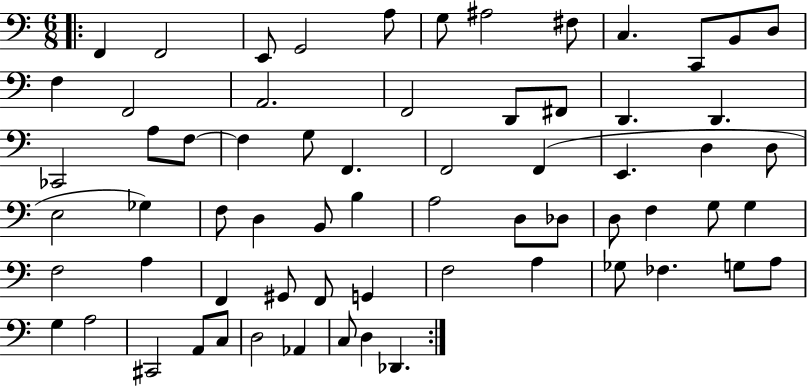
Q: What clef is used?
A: bass